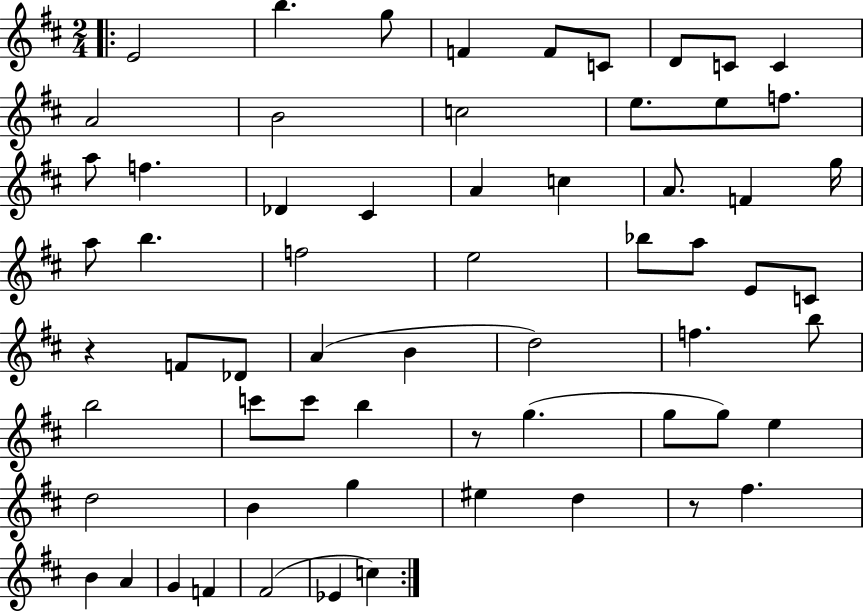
E4/h B5/q. G5/e F4/q F4/e C4/e D4/e C4/e C4/q A4/h B4/h C5/h E5/e. E5/e F5/e. A5/e F5/q. Db4/q C#4/q A4/q C5/q A4/e. F4/q G5/s A5/e B5/q. F5/h E5/h Bb5/e A5/e E4/e C4/e R/q F4/e Db4/e A4/q B4/q D5/h F5/q. B5/e B5/h C6/e C6/e B5/q R/e G5/q. G5/e G5/e E5/q D5/h B4/q G5/q E#5/q D5/q R/e F#5/q. B4/q A4/q G4/q F4/q F#4/h Eb4/q C5/q